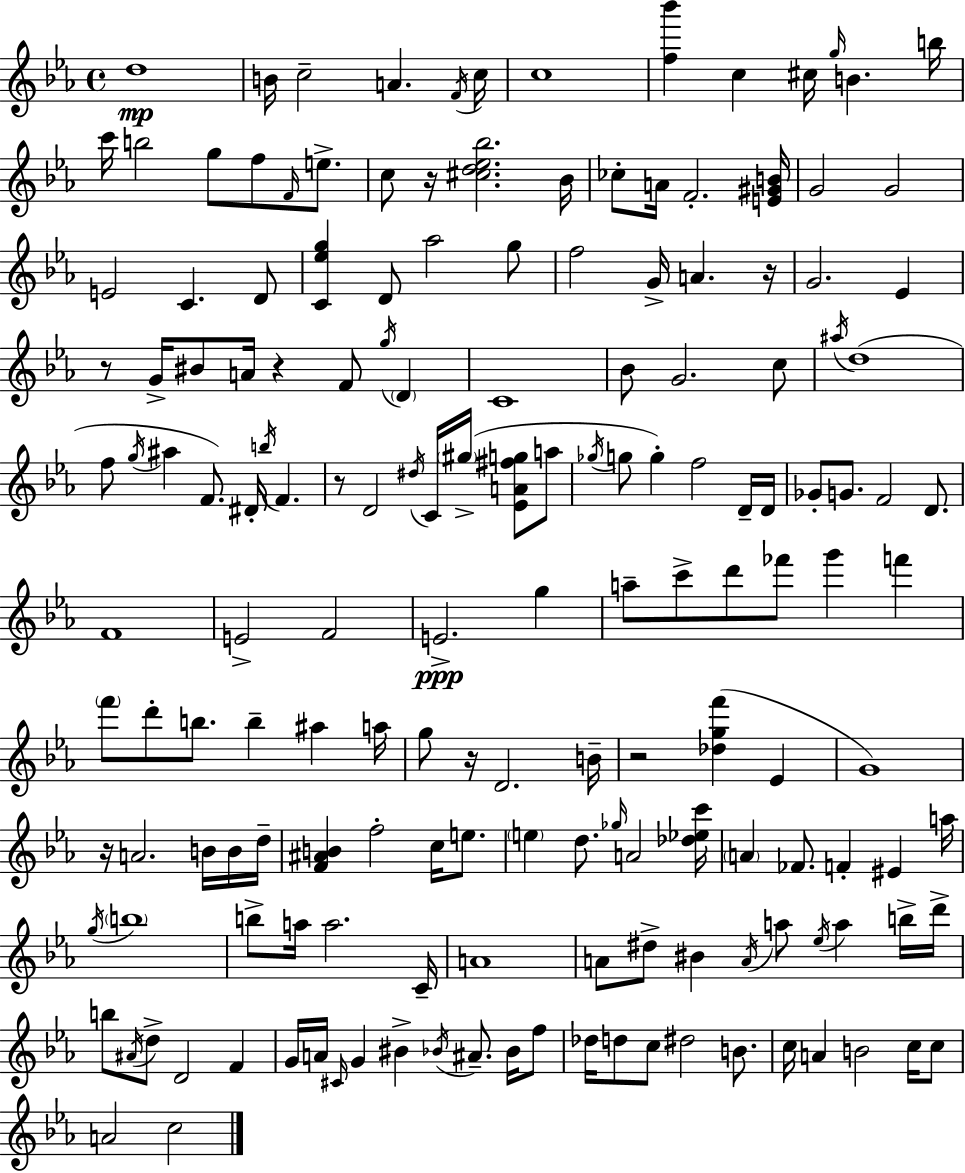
{
  \clef treble
  \time 4/4
  \defaultTimeSignature
  \key ees \major
  d''1\mp | b'16 c''2-- a'4. \acciaccatura { f'16 } c''16 | c''1 | <f'' bes'''>4 c''4 cis''16 \grace { g''16 } b'4. b''16 | \break c'''16 b''2 g''8 f''8 \grace { f'16 } e''8.-> | c''8 r16 <cis'' d'' ees'' bes''>2. bes'16 | ces''8-. a'16 f'2.-. <e' gis' b'>16 | g'2 g'2 | \break e'2 c'4. d'8 | <c' ees'' g''>4 d'8 aes''2 g''8 | f''2 g'16-> a'4. r16 | g'2. ees'4 | \break r8 g'16-> bis'8 a'16 r4 f'8 \acciaccatura { g''16 } \parenthesize d'4 | c'1 | bes'8 g'2. c''8 | \acciaccatura { ais''16 }( d''1 | \break f''8 \acciaccatura { g''16 } ais''4 f'8.) dis'16-. \acciaccatura { b''16 } f'4. | r8 d'2 \acciaccatura { dis''16 } c'16 \parenthesize gis''16->( <ees' a' fis'' g''>8 a''8 | \acciaccatura { ges''16 } g''8 g''4-.) f''2 d'16-- d'16 | ges'8-. g'8. f'2 d'8. | \break f'1 | e'2-> f'2 | e'2.->\ppp g''4 | a''8-- c'''8-> d'''8 fes'''8 g'''4 f'''4 | \break \parenthesize f'''8 d'''8-. b''8. b''4-- ais''4 a''16 | g''8 r16 d'2. b'16-- | r2 <des'' g'' f'''>4( ees'4 | g'1) | \break r16 a'2. b'16 b'16 d''16-- | <f' ais' b'>4 f''2-. c''16 e''8. | \parenthesize e''4 d''8. \grace { ges''16 } a'2 <des'' ees'' c'''>16 | \parenthesize a'4 fes'8. f'4-. eis'4 a''16 | \break \acciaccatura { g''16 } \parenthesize b''1 | b''8-> a''16 a''2. c'16-- | a'1 | a'8 dis''8-> bis'4 \acciaccatura { a'16 } a''8 \acciaccatura { ees''16 } a''4 b''16-> d'''16-> | \break b''8 \acciaccatura { ais'16 } d''8-> d'2 f'4 | g'16 a'16 \grace { cis'16 } g'4 bis'4-> \acciaccatura { bes'16 } ais'8.-- bes'16 f''8 | des''16 d''8 c''8 dis''2 b'8. | c''16 a'4 b'2 c''16 c''8 | \break a'2 c''2 | \bar "|."
}